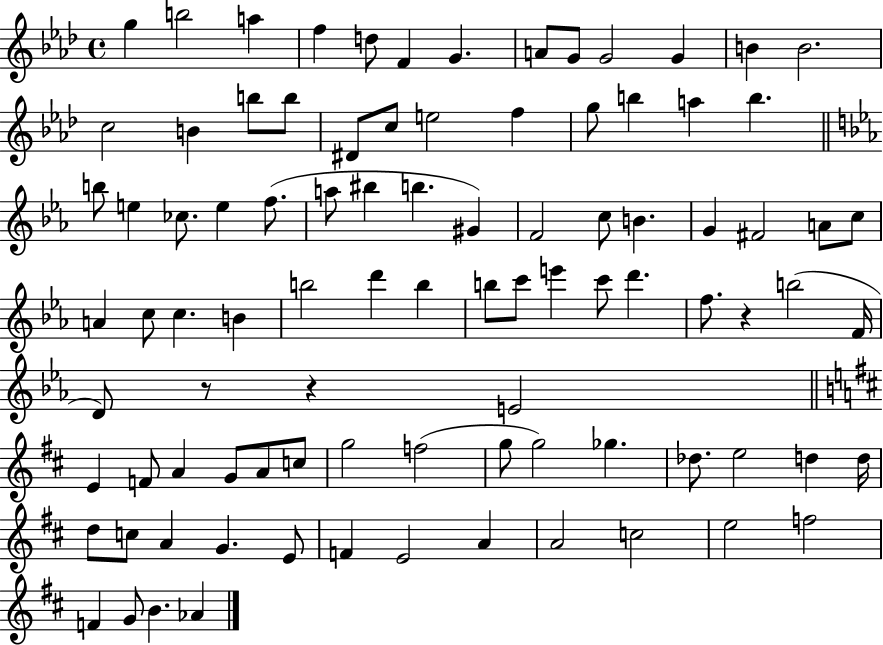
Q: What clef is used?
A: treble